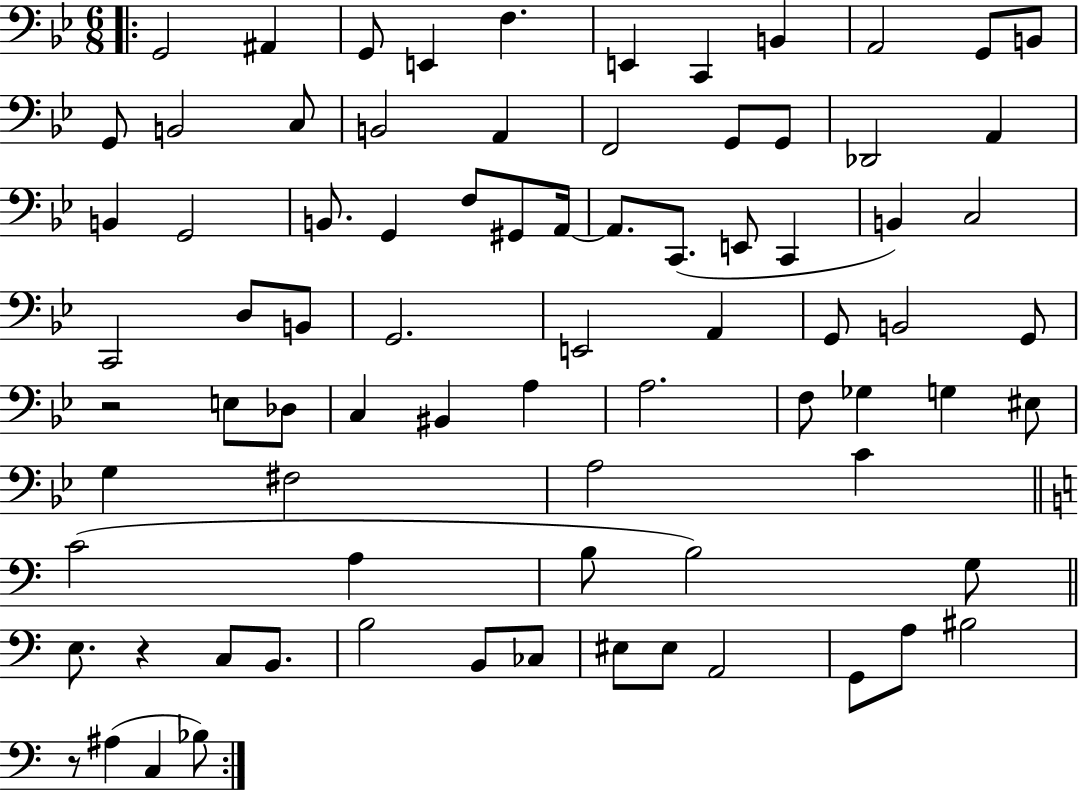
{
  \clef bass
  \numericTimeSignature
  \time 6/8
  \key bes \major
  \repeat volta 2 { \bar ".|:" g,2 ais,4 | g,8 e,4 f4. | e,4 c,4 b,4 | a,2 g,8 b,8 | \break g,8 b,2 c8 | b,2 a,4 | f,2 g,8 g,8 | des,2 a,4 | \break b,4 g,2 | b,8. g,4 f8 gis,8 a,16~ | a,8. c,8.( e,8 c,4 | b,4) c2 | \break c,2 d8 b,8 | g,2. | e,2 a,4 | g,8 b,2 g,8 | \break r2 e8 des8 | c4 bis,4 a4 | a2. | f8 ges4 g4 eis8 | \break g4 fis2 | a2 c'4 | \bar "||" \break \key c \major c'2( a4 | b8 b2) g8 | \bar "||" \break \key c \major e8. r4 c8 b,8. | b2 b,8 ces8 | eis8 eis8 a,2 | g,8 a8 bis2 | \break r8 ais4( c4 bes8) | }
}